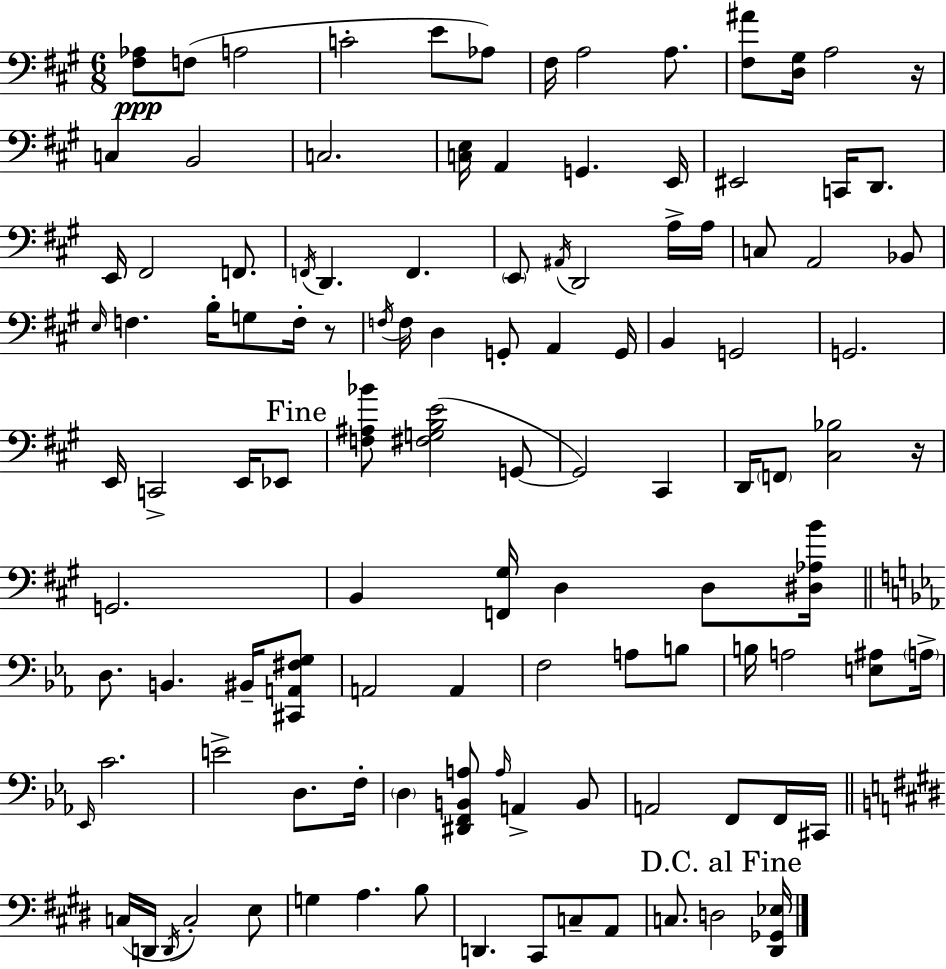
{
  \clef bass
  \numericTimeSignature
  \time 6/8
  \key a \major
  <fis aes>8\ppp f8( a2 | c'2-. e'8 aes8) | fis16 a2 a8. | <fis ais'>8 <d gis>16 a2 r16 | \break c4 b,2 | c2. | <c e>16 a,4 g,4. e,16 | eis,2 c,16 d,8. | \break e,16 fis,2 f,8. | \acciaccatura { f,16 } d,4. f,4. | \parenthesize e,8 \acciaccatura { ais,16 } d,2 a16-> a16 | c8 a,2 bes,8 | \break \grace { e16 } f4. b16-. g8 f16-. r8 | \acciaccatura { f16 } f16 d4 g,8-. a,4 g,16 | b,4 g,2 | g,2. | \break e,16 c,2-> e,16 ees,8 | \once \override Score.RehearsalMark.break-visibility = #begin-of-line-invisible \once \override Score.RehearsalMark.self-alignment-X = #RIGHT \mark "Fine" <f ais bes'>8 <fis g b e'>2( g,8~ | g,2) cis,4 | d,16 \parenthesize f,8 <cis bes>2 r16 | \break g,2. | b,4 <f, gis>16 d4 d8 <dis aes b'>16 | \bar "||" \break \key c \minor d8. b,4. bis,16-- <cis, a, fis g>8 | a,2 a,4 | f2 a8 b8 | b16 a2 <e ais>8 \parenthesize a16-> | \break \grace { ees,16 } c'2. | e'2-> d8. f16-. | \parenthesize d4 <dis, f, b, a>8 \grace { a16 } a,4-> b,8 | a,2 f,8 f,16 cis,16 | \break \bar "||" \break \key e \major c16( d,16 \acciaccatura { d,16 }) c2-. e8 | g4 a4. b8 | d,4. cis,8 c8-- a,8 | c8. d2 <dis, ges, ees>16 | \break \once \override Score.RehearsalMark.break-visibility = #begin-of-line-invisible \once \override Score.RehearsalMark.self-alignment-X = #RIGHT \mark "D.C. al Fine" \bar "|."
}